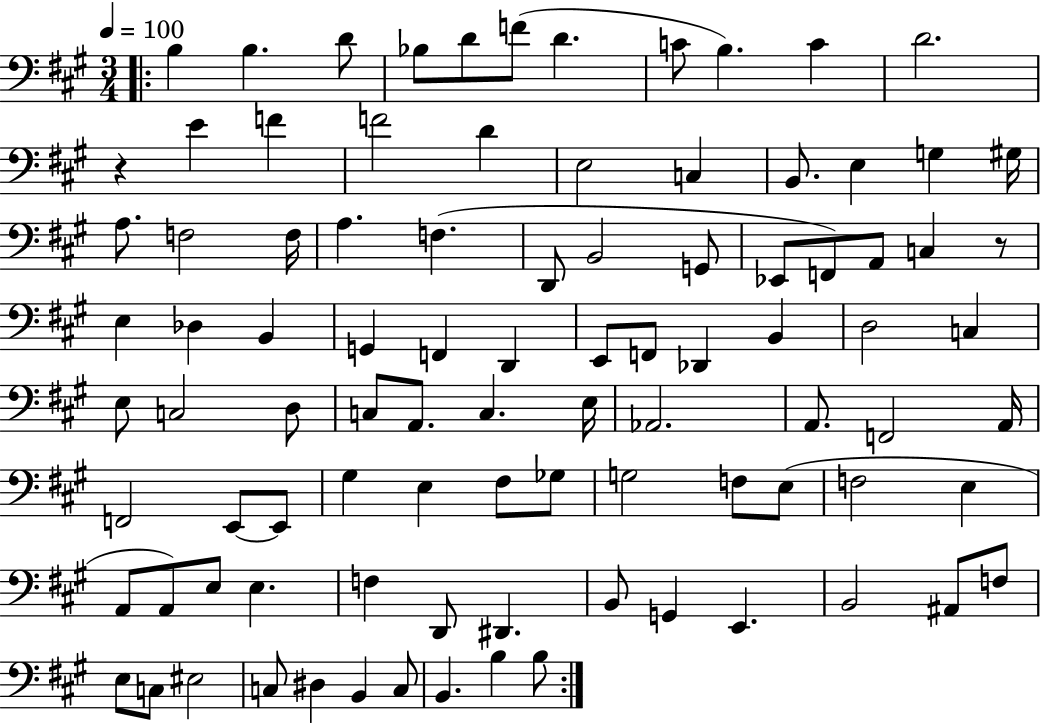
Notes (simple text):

B3/q B3/q. D4/e Bb3/e D4/e F4/e D4/q. C4/e B3/q. C4/q D4/h. R/q E4/q F4/q F4/h D4/q E3/h C3/q B2/e. E3/q G3/q G#3/s A3/e. F3/h F3/s A3/q. F3/q. D2/e B2/h G2/e Eb2/e F2/e A2/e C3/q R/e E3/q Db3/q B2/q G2/q F2/q D2/q E2/e F2/e Db2/q B2/q D3/h C3/q E3/e C3/h D3/e C3/e A2/e. C3/q. E3/s Ab2/h. A2/e. F2/h A2/s F2/h E2/e E2/e G#3/q E3/q F#3/e Gb3/e G3/h F3/e E3/e F3/h E3/q A2/e A2/e E3/e E3/q. F3/q D2/e D#2/q. B2/e G2/q E2/q. B2/h A#2/e F3/e E3/e C3/e E#3/h C3/e D#3/q B2/q C3/e B2/q. B3/q B3/e